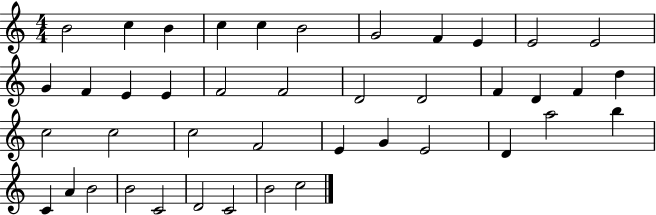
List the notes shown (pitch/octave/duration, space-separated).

B4/h C5/q B4/q C5/q C5/q B4/h G4/h F4/q E4/q E4/h E4/h G4/q F4/q E4/q E4/q F4/h F4/h D4/h D4/h F4/q D4/q F4/q D5/q C5/h C5/h C5/h F4/h E4/q G4/q E4/h D4/q A5/h B5/q C4/q A4/q B4/h B4/h C4/h D4/h C4/h B4/h C5/h